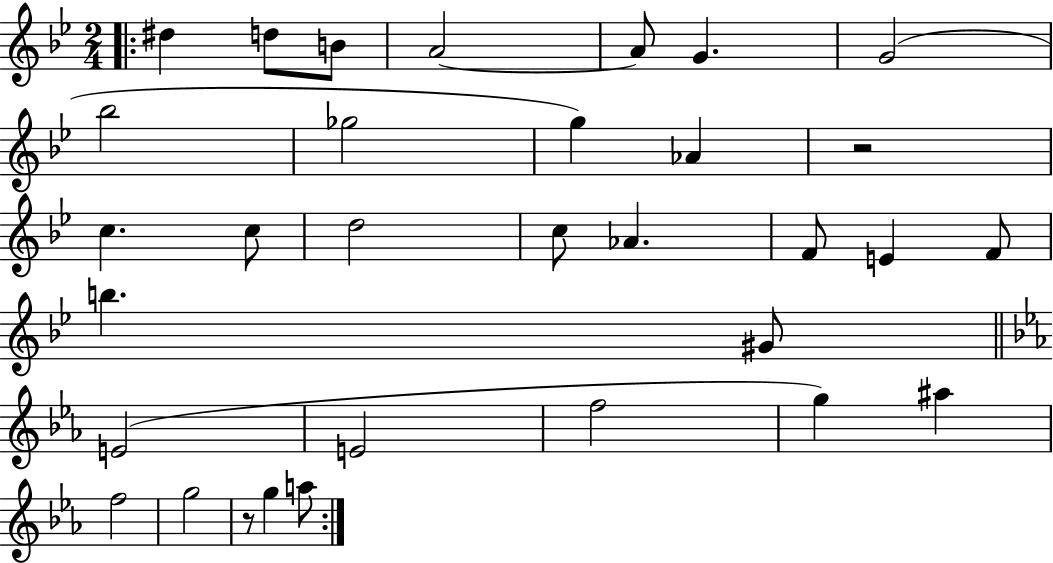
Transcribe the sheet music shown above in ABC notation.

X:1
T:
M:2/4
L:1/8
K:Bb
|: ^d2 =d =B | A4- | A G3 | (G4 |
b4 | _g4 | g2) _A2 | z4 |
c3 c | d4 | c _A3 | F =E2 F |
=b3 ^G ||
K:Eb
(=E4 | =E4 | f4 | g2) ^a2 |
f4 | g4 | z g2 =a :|